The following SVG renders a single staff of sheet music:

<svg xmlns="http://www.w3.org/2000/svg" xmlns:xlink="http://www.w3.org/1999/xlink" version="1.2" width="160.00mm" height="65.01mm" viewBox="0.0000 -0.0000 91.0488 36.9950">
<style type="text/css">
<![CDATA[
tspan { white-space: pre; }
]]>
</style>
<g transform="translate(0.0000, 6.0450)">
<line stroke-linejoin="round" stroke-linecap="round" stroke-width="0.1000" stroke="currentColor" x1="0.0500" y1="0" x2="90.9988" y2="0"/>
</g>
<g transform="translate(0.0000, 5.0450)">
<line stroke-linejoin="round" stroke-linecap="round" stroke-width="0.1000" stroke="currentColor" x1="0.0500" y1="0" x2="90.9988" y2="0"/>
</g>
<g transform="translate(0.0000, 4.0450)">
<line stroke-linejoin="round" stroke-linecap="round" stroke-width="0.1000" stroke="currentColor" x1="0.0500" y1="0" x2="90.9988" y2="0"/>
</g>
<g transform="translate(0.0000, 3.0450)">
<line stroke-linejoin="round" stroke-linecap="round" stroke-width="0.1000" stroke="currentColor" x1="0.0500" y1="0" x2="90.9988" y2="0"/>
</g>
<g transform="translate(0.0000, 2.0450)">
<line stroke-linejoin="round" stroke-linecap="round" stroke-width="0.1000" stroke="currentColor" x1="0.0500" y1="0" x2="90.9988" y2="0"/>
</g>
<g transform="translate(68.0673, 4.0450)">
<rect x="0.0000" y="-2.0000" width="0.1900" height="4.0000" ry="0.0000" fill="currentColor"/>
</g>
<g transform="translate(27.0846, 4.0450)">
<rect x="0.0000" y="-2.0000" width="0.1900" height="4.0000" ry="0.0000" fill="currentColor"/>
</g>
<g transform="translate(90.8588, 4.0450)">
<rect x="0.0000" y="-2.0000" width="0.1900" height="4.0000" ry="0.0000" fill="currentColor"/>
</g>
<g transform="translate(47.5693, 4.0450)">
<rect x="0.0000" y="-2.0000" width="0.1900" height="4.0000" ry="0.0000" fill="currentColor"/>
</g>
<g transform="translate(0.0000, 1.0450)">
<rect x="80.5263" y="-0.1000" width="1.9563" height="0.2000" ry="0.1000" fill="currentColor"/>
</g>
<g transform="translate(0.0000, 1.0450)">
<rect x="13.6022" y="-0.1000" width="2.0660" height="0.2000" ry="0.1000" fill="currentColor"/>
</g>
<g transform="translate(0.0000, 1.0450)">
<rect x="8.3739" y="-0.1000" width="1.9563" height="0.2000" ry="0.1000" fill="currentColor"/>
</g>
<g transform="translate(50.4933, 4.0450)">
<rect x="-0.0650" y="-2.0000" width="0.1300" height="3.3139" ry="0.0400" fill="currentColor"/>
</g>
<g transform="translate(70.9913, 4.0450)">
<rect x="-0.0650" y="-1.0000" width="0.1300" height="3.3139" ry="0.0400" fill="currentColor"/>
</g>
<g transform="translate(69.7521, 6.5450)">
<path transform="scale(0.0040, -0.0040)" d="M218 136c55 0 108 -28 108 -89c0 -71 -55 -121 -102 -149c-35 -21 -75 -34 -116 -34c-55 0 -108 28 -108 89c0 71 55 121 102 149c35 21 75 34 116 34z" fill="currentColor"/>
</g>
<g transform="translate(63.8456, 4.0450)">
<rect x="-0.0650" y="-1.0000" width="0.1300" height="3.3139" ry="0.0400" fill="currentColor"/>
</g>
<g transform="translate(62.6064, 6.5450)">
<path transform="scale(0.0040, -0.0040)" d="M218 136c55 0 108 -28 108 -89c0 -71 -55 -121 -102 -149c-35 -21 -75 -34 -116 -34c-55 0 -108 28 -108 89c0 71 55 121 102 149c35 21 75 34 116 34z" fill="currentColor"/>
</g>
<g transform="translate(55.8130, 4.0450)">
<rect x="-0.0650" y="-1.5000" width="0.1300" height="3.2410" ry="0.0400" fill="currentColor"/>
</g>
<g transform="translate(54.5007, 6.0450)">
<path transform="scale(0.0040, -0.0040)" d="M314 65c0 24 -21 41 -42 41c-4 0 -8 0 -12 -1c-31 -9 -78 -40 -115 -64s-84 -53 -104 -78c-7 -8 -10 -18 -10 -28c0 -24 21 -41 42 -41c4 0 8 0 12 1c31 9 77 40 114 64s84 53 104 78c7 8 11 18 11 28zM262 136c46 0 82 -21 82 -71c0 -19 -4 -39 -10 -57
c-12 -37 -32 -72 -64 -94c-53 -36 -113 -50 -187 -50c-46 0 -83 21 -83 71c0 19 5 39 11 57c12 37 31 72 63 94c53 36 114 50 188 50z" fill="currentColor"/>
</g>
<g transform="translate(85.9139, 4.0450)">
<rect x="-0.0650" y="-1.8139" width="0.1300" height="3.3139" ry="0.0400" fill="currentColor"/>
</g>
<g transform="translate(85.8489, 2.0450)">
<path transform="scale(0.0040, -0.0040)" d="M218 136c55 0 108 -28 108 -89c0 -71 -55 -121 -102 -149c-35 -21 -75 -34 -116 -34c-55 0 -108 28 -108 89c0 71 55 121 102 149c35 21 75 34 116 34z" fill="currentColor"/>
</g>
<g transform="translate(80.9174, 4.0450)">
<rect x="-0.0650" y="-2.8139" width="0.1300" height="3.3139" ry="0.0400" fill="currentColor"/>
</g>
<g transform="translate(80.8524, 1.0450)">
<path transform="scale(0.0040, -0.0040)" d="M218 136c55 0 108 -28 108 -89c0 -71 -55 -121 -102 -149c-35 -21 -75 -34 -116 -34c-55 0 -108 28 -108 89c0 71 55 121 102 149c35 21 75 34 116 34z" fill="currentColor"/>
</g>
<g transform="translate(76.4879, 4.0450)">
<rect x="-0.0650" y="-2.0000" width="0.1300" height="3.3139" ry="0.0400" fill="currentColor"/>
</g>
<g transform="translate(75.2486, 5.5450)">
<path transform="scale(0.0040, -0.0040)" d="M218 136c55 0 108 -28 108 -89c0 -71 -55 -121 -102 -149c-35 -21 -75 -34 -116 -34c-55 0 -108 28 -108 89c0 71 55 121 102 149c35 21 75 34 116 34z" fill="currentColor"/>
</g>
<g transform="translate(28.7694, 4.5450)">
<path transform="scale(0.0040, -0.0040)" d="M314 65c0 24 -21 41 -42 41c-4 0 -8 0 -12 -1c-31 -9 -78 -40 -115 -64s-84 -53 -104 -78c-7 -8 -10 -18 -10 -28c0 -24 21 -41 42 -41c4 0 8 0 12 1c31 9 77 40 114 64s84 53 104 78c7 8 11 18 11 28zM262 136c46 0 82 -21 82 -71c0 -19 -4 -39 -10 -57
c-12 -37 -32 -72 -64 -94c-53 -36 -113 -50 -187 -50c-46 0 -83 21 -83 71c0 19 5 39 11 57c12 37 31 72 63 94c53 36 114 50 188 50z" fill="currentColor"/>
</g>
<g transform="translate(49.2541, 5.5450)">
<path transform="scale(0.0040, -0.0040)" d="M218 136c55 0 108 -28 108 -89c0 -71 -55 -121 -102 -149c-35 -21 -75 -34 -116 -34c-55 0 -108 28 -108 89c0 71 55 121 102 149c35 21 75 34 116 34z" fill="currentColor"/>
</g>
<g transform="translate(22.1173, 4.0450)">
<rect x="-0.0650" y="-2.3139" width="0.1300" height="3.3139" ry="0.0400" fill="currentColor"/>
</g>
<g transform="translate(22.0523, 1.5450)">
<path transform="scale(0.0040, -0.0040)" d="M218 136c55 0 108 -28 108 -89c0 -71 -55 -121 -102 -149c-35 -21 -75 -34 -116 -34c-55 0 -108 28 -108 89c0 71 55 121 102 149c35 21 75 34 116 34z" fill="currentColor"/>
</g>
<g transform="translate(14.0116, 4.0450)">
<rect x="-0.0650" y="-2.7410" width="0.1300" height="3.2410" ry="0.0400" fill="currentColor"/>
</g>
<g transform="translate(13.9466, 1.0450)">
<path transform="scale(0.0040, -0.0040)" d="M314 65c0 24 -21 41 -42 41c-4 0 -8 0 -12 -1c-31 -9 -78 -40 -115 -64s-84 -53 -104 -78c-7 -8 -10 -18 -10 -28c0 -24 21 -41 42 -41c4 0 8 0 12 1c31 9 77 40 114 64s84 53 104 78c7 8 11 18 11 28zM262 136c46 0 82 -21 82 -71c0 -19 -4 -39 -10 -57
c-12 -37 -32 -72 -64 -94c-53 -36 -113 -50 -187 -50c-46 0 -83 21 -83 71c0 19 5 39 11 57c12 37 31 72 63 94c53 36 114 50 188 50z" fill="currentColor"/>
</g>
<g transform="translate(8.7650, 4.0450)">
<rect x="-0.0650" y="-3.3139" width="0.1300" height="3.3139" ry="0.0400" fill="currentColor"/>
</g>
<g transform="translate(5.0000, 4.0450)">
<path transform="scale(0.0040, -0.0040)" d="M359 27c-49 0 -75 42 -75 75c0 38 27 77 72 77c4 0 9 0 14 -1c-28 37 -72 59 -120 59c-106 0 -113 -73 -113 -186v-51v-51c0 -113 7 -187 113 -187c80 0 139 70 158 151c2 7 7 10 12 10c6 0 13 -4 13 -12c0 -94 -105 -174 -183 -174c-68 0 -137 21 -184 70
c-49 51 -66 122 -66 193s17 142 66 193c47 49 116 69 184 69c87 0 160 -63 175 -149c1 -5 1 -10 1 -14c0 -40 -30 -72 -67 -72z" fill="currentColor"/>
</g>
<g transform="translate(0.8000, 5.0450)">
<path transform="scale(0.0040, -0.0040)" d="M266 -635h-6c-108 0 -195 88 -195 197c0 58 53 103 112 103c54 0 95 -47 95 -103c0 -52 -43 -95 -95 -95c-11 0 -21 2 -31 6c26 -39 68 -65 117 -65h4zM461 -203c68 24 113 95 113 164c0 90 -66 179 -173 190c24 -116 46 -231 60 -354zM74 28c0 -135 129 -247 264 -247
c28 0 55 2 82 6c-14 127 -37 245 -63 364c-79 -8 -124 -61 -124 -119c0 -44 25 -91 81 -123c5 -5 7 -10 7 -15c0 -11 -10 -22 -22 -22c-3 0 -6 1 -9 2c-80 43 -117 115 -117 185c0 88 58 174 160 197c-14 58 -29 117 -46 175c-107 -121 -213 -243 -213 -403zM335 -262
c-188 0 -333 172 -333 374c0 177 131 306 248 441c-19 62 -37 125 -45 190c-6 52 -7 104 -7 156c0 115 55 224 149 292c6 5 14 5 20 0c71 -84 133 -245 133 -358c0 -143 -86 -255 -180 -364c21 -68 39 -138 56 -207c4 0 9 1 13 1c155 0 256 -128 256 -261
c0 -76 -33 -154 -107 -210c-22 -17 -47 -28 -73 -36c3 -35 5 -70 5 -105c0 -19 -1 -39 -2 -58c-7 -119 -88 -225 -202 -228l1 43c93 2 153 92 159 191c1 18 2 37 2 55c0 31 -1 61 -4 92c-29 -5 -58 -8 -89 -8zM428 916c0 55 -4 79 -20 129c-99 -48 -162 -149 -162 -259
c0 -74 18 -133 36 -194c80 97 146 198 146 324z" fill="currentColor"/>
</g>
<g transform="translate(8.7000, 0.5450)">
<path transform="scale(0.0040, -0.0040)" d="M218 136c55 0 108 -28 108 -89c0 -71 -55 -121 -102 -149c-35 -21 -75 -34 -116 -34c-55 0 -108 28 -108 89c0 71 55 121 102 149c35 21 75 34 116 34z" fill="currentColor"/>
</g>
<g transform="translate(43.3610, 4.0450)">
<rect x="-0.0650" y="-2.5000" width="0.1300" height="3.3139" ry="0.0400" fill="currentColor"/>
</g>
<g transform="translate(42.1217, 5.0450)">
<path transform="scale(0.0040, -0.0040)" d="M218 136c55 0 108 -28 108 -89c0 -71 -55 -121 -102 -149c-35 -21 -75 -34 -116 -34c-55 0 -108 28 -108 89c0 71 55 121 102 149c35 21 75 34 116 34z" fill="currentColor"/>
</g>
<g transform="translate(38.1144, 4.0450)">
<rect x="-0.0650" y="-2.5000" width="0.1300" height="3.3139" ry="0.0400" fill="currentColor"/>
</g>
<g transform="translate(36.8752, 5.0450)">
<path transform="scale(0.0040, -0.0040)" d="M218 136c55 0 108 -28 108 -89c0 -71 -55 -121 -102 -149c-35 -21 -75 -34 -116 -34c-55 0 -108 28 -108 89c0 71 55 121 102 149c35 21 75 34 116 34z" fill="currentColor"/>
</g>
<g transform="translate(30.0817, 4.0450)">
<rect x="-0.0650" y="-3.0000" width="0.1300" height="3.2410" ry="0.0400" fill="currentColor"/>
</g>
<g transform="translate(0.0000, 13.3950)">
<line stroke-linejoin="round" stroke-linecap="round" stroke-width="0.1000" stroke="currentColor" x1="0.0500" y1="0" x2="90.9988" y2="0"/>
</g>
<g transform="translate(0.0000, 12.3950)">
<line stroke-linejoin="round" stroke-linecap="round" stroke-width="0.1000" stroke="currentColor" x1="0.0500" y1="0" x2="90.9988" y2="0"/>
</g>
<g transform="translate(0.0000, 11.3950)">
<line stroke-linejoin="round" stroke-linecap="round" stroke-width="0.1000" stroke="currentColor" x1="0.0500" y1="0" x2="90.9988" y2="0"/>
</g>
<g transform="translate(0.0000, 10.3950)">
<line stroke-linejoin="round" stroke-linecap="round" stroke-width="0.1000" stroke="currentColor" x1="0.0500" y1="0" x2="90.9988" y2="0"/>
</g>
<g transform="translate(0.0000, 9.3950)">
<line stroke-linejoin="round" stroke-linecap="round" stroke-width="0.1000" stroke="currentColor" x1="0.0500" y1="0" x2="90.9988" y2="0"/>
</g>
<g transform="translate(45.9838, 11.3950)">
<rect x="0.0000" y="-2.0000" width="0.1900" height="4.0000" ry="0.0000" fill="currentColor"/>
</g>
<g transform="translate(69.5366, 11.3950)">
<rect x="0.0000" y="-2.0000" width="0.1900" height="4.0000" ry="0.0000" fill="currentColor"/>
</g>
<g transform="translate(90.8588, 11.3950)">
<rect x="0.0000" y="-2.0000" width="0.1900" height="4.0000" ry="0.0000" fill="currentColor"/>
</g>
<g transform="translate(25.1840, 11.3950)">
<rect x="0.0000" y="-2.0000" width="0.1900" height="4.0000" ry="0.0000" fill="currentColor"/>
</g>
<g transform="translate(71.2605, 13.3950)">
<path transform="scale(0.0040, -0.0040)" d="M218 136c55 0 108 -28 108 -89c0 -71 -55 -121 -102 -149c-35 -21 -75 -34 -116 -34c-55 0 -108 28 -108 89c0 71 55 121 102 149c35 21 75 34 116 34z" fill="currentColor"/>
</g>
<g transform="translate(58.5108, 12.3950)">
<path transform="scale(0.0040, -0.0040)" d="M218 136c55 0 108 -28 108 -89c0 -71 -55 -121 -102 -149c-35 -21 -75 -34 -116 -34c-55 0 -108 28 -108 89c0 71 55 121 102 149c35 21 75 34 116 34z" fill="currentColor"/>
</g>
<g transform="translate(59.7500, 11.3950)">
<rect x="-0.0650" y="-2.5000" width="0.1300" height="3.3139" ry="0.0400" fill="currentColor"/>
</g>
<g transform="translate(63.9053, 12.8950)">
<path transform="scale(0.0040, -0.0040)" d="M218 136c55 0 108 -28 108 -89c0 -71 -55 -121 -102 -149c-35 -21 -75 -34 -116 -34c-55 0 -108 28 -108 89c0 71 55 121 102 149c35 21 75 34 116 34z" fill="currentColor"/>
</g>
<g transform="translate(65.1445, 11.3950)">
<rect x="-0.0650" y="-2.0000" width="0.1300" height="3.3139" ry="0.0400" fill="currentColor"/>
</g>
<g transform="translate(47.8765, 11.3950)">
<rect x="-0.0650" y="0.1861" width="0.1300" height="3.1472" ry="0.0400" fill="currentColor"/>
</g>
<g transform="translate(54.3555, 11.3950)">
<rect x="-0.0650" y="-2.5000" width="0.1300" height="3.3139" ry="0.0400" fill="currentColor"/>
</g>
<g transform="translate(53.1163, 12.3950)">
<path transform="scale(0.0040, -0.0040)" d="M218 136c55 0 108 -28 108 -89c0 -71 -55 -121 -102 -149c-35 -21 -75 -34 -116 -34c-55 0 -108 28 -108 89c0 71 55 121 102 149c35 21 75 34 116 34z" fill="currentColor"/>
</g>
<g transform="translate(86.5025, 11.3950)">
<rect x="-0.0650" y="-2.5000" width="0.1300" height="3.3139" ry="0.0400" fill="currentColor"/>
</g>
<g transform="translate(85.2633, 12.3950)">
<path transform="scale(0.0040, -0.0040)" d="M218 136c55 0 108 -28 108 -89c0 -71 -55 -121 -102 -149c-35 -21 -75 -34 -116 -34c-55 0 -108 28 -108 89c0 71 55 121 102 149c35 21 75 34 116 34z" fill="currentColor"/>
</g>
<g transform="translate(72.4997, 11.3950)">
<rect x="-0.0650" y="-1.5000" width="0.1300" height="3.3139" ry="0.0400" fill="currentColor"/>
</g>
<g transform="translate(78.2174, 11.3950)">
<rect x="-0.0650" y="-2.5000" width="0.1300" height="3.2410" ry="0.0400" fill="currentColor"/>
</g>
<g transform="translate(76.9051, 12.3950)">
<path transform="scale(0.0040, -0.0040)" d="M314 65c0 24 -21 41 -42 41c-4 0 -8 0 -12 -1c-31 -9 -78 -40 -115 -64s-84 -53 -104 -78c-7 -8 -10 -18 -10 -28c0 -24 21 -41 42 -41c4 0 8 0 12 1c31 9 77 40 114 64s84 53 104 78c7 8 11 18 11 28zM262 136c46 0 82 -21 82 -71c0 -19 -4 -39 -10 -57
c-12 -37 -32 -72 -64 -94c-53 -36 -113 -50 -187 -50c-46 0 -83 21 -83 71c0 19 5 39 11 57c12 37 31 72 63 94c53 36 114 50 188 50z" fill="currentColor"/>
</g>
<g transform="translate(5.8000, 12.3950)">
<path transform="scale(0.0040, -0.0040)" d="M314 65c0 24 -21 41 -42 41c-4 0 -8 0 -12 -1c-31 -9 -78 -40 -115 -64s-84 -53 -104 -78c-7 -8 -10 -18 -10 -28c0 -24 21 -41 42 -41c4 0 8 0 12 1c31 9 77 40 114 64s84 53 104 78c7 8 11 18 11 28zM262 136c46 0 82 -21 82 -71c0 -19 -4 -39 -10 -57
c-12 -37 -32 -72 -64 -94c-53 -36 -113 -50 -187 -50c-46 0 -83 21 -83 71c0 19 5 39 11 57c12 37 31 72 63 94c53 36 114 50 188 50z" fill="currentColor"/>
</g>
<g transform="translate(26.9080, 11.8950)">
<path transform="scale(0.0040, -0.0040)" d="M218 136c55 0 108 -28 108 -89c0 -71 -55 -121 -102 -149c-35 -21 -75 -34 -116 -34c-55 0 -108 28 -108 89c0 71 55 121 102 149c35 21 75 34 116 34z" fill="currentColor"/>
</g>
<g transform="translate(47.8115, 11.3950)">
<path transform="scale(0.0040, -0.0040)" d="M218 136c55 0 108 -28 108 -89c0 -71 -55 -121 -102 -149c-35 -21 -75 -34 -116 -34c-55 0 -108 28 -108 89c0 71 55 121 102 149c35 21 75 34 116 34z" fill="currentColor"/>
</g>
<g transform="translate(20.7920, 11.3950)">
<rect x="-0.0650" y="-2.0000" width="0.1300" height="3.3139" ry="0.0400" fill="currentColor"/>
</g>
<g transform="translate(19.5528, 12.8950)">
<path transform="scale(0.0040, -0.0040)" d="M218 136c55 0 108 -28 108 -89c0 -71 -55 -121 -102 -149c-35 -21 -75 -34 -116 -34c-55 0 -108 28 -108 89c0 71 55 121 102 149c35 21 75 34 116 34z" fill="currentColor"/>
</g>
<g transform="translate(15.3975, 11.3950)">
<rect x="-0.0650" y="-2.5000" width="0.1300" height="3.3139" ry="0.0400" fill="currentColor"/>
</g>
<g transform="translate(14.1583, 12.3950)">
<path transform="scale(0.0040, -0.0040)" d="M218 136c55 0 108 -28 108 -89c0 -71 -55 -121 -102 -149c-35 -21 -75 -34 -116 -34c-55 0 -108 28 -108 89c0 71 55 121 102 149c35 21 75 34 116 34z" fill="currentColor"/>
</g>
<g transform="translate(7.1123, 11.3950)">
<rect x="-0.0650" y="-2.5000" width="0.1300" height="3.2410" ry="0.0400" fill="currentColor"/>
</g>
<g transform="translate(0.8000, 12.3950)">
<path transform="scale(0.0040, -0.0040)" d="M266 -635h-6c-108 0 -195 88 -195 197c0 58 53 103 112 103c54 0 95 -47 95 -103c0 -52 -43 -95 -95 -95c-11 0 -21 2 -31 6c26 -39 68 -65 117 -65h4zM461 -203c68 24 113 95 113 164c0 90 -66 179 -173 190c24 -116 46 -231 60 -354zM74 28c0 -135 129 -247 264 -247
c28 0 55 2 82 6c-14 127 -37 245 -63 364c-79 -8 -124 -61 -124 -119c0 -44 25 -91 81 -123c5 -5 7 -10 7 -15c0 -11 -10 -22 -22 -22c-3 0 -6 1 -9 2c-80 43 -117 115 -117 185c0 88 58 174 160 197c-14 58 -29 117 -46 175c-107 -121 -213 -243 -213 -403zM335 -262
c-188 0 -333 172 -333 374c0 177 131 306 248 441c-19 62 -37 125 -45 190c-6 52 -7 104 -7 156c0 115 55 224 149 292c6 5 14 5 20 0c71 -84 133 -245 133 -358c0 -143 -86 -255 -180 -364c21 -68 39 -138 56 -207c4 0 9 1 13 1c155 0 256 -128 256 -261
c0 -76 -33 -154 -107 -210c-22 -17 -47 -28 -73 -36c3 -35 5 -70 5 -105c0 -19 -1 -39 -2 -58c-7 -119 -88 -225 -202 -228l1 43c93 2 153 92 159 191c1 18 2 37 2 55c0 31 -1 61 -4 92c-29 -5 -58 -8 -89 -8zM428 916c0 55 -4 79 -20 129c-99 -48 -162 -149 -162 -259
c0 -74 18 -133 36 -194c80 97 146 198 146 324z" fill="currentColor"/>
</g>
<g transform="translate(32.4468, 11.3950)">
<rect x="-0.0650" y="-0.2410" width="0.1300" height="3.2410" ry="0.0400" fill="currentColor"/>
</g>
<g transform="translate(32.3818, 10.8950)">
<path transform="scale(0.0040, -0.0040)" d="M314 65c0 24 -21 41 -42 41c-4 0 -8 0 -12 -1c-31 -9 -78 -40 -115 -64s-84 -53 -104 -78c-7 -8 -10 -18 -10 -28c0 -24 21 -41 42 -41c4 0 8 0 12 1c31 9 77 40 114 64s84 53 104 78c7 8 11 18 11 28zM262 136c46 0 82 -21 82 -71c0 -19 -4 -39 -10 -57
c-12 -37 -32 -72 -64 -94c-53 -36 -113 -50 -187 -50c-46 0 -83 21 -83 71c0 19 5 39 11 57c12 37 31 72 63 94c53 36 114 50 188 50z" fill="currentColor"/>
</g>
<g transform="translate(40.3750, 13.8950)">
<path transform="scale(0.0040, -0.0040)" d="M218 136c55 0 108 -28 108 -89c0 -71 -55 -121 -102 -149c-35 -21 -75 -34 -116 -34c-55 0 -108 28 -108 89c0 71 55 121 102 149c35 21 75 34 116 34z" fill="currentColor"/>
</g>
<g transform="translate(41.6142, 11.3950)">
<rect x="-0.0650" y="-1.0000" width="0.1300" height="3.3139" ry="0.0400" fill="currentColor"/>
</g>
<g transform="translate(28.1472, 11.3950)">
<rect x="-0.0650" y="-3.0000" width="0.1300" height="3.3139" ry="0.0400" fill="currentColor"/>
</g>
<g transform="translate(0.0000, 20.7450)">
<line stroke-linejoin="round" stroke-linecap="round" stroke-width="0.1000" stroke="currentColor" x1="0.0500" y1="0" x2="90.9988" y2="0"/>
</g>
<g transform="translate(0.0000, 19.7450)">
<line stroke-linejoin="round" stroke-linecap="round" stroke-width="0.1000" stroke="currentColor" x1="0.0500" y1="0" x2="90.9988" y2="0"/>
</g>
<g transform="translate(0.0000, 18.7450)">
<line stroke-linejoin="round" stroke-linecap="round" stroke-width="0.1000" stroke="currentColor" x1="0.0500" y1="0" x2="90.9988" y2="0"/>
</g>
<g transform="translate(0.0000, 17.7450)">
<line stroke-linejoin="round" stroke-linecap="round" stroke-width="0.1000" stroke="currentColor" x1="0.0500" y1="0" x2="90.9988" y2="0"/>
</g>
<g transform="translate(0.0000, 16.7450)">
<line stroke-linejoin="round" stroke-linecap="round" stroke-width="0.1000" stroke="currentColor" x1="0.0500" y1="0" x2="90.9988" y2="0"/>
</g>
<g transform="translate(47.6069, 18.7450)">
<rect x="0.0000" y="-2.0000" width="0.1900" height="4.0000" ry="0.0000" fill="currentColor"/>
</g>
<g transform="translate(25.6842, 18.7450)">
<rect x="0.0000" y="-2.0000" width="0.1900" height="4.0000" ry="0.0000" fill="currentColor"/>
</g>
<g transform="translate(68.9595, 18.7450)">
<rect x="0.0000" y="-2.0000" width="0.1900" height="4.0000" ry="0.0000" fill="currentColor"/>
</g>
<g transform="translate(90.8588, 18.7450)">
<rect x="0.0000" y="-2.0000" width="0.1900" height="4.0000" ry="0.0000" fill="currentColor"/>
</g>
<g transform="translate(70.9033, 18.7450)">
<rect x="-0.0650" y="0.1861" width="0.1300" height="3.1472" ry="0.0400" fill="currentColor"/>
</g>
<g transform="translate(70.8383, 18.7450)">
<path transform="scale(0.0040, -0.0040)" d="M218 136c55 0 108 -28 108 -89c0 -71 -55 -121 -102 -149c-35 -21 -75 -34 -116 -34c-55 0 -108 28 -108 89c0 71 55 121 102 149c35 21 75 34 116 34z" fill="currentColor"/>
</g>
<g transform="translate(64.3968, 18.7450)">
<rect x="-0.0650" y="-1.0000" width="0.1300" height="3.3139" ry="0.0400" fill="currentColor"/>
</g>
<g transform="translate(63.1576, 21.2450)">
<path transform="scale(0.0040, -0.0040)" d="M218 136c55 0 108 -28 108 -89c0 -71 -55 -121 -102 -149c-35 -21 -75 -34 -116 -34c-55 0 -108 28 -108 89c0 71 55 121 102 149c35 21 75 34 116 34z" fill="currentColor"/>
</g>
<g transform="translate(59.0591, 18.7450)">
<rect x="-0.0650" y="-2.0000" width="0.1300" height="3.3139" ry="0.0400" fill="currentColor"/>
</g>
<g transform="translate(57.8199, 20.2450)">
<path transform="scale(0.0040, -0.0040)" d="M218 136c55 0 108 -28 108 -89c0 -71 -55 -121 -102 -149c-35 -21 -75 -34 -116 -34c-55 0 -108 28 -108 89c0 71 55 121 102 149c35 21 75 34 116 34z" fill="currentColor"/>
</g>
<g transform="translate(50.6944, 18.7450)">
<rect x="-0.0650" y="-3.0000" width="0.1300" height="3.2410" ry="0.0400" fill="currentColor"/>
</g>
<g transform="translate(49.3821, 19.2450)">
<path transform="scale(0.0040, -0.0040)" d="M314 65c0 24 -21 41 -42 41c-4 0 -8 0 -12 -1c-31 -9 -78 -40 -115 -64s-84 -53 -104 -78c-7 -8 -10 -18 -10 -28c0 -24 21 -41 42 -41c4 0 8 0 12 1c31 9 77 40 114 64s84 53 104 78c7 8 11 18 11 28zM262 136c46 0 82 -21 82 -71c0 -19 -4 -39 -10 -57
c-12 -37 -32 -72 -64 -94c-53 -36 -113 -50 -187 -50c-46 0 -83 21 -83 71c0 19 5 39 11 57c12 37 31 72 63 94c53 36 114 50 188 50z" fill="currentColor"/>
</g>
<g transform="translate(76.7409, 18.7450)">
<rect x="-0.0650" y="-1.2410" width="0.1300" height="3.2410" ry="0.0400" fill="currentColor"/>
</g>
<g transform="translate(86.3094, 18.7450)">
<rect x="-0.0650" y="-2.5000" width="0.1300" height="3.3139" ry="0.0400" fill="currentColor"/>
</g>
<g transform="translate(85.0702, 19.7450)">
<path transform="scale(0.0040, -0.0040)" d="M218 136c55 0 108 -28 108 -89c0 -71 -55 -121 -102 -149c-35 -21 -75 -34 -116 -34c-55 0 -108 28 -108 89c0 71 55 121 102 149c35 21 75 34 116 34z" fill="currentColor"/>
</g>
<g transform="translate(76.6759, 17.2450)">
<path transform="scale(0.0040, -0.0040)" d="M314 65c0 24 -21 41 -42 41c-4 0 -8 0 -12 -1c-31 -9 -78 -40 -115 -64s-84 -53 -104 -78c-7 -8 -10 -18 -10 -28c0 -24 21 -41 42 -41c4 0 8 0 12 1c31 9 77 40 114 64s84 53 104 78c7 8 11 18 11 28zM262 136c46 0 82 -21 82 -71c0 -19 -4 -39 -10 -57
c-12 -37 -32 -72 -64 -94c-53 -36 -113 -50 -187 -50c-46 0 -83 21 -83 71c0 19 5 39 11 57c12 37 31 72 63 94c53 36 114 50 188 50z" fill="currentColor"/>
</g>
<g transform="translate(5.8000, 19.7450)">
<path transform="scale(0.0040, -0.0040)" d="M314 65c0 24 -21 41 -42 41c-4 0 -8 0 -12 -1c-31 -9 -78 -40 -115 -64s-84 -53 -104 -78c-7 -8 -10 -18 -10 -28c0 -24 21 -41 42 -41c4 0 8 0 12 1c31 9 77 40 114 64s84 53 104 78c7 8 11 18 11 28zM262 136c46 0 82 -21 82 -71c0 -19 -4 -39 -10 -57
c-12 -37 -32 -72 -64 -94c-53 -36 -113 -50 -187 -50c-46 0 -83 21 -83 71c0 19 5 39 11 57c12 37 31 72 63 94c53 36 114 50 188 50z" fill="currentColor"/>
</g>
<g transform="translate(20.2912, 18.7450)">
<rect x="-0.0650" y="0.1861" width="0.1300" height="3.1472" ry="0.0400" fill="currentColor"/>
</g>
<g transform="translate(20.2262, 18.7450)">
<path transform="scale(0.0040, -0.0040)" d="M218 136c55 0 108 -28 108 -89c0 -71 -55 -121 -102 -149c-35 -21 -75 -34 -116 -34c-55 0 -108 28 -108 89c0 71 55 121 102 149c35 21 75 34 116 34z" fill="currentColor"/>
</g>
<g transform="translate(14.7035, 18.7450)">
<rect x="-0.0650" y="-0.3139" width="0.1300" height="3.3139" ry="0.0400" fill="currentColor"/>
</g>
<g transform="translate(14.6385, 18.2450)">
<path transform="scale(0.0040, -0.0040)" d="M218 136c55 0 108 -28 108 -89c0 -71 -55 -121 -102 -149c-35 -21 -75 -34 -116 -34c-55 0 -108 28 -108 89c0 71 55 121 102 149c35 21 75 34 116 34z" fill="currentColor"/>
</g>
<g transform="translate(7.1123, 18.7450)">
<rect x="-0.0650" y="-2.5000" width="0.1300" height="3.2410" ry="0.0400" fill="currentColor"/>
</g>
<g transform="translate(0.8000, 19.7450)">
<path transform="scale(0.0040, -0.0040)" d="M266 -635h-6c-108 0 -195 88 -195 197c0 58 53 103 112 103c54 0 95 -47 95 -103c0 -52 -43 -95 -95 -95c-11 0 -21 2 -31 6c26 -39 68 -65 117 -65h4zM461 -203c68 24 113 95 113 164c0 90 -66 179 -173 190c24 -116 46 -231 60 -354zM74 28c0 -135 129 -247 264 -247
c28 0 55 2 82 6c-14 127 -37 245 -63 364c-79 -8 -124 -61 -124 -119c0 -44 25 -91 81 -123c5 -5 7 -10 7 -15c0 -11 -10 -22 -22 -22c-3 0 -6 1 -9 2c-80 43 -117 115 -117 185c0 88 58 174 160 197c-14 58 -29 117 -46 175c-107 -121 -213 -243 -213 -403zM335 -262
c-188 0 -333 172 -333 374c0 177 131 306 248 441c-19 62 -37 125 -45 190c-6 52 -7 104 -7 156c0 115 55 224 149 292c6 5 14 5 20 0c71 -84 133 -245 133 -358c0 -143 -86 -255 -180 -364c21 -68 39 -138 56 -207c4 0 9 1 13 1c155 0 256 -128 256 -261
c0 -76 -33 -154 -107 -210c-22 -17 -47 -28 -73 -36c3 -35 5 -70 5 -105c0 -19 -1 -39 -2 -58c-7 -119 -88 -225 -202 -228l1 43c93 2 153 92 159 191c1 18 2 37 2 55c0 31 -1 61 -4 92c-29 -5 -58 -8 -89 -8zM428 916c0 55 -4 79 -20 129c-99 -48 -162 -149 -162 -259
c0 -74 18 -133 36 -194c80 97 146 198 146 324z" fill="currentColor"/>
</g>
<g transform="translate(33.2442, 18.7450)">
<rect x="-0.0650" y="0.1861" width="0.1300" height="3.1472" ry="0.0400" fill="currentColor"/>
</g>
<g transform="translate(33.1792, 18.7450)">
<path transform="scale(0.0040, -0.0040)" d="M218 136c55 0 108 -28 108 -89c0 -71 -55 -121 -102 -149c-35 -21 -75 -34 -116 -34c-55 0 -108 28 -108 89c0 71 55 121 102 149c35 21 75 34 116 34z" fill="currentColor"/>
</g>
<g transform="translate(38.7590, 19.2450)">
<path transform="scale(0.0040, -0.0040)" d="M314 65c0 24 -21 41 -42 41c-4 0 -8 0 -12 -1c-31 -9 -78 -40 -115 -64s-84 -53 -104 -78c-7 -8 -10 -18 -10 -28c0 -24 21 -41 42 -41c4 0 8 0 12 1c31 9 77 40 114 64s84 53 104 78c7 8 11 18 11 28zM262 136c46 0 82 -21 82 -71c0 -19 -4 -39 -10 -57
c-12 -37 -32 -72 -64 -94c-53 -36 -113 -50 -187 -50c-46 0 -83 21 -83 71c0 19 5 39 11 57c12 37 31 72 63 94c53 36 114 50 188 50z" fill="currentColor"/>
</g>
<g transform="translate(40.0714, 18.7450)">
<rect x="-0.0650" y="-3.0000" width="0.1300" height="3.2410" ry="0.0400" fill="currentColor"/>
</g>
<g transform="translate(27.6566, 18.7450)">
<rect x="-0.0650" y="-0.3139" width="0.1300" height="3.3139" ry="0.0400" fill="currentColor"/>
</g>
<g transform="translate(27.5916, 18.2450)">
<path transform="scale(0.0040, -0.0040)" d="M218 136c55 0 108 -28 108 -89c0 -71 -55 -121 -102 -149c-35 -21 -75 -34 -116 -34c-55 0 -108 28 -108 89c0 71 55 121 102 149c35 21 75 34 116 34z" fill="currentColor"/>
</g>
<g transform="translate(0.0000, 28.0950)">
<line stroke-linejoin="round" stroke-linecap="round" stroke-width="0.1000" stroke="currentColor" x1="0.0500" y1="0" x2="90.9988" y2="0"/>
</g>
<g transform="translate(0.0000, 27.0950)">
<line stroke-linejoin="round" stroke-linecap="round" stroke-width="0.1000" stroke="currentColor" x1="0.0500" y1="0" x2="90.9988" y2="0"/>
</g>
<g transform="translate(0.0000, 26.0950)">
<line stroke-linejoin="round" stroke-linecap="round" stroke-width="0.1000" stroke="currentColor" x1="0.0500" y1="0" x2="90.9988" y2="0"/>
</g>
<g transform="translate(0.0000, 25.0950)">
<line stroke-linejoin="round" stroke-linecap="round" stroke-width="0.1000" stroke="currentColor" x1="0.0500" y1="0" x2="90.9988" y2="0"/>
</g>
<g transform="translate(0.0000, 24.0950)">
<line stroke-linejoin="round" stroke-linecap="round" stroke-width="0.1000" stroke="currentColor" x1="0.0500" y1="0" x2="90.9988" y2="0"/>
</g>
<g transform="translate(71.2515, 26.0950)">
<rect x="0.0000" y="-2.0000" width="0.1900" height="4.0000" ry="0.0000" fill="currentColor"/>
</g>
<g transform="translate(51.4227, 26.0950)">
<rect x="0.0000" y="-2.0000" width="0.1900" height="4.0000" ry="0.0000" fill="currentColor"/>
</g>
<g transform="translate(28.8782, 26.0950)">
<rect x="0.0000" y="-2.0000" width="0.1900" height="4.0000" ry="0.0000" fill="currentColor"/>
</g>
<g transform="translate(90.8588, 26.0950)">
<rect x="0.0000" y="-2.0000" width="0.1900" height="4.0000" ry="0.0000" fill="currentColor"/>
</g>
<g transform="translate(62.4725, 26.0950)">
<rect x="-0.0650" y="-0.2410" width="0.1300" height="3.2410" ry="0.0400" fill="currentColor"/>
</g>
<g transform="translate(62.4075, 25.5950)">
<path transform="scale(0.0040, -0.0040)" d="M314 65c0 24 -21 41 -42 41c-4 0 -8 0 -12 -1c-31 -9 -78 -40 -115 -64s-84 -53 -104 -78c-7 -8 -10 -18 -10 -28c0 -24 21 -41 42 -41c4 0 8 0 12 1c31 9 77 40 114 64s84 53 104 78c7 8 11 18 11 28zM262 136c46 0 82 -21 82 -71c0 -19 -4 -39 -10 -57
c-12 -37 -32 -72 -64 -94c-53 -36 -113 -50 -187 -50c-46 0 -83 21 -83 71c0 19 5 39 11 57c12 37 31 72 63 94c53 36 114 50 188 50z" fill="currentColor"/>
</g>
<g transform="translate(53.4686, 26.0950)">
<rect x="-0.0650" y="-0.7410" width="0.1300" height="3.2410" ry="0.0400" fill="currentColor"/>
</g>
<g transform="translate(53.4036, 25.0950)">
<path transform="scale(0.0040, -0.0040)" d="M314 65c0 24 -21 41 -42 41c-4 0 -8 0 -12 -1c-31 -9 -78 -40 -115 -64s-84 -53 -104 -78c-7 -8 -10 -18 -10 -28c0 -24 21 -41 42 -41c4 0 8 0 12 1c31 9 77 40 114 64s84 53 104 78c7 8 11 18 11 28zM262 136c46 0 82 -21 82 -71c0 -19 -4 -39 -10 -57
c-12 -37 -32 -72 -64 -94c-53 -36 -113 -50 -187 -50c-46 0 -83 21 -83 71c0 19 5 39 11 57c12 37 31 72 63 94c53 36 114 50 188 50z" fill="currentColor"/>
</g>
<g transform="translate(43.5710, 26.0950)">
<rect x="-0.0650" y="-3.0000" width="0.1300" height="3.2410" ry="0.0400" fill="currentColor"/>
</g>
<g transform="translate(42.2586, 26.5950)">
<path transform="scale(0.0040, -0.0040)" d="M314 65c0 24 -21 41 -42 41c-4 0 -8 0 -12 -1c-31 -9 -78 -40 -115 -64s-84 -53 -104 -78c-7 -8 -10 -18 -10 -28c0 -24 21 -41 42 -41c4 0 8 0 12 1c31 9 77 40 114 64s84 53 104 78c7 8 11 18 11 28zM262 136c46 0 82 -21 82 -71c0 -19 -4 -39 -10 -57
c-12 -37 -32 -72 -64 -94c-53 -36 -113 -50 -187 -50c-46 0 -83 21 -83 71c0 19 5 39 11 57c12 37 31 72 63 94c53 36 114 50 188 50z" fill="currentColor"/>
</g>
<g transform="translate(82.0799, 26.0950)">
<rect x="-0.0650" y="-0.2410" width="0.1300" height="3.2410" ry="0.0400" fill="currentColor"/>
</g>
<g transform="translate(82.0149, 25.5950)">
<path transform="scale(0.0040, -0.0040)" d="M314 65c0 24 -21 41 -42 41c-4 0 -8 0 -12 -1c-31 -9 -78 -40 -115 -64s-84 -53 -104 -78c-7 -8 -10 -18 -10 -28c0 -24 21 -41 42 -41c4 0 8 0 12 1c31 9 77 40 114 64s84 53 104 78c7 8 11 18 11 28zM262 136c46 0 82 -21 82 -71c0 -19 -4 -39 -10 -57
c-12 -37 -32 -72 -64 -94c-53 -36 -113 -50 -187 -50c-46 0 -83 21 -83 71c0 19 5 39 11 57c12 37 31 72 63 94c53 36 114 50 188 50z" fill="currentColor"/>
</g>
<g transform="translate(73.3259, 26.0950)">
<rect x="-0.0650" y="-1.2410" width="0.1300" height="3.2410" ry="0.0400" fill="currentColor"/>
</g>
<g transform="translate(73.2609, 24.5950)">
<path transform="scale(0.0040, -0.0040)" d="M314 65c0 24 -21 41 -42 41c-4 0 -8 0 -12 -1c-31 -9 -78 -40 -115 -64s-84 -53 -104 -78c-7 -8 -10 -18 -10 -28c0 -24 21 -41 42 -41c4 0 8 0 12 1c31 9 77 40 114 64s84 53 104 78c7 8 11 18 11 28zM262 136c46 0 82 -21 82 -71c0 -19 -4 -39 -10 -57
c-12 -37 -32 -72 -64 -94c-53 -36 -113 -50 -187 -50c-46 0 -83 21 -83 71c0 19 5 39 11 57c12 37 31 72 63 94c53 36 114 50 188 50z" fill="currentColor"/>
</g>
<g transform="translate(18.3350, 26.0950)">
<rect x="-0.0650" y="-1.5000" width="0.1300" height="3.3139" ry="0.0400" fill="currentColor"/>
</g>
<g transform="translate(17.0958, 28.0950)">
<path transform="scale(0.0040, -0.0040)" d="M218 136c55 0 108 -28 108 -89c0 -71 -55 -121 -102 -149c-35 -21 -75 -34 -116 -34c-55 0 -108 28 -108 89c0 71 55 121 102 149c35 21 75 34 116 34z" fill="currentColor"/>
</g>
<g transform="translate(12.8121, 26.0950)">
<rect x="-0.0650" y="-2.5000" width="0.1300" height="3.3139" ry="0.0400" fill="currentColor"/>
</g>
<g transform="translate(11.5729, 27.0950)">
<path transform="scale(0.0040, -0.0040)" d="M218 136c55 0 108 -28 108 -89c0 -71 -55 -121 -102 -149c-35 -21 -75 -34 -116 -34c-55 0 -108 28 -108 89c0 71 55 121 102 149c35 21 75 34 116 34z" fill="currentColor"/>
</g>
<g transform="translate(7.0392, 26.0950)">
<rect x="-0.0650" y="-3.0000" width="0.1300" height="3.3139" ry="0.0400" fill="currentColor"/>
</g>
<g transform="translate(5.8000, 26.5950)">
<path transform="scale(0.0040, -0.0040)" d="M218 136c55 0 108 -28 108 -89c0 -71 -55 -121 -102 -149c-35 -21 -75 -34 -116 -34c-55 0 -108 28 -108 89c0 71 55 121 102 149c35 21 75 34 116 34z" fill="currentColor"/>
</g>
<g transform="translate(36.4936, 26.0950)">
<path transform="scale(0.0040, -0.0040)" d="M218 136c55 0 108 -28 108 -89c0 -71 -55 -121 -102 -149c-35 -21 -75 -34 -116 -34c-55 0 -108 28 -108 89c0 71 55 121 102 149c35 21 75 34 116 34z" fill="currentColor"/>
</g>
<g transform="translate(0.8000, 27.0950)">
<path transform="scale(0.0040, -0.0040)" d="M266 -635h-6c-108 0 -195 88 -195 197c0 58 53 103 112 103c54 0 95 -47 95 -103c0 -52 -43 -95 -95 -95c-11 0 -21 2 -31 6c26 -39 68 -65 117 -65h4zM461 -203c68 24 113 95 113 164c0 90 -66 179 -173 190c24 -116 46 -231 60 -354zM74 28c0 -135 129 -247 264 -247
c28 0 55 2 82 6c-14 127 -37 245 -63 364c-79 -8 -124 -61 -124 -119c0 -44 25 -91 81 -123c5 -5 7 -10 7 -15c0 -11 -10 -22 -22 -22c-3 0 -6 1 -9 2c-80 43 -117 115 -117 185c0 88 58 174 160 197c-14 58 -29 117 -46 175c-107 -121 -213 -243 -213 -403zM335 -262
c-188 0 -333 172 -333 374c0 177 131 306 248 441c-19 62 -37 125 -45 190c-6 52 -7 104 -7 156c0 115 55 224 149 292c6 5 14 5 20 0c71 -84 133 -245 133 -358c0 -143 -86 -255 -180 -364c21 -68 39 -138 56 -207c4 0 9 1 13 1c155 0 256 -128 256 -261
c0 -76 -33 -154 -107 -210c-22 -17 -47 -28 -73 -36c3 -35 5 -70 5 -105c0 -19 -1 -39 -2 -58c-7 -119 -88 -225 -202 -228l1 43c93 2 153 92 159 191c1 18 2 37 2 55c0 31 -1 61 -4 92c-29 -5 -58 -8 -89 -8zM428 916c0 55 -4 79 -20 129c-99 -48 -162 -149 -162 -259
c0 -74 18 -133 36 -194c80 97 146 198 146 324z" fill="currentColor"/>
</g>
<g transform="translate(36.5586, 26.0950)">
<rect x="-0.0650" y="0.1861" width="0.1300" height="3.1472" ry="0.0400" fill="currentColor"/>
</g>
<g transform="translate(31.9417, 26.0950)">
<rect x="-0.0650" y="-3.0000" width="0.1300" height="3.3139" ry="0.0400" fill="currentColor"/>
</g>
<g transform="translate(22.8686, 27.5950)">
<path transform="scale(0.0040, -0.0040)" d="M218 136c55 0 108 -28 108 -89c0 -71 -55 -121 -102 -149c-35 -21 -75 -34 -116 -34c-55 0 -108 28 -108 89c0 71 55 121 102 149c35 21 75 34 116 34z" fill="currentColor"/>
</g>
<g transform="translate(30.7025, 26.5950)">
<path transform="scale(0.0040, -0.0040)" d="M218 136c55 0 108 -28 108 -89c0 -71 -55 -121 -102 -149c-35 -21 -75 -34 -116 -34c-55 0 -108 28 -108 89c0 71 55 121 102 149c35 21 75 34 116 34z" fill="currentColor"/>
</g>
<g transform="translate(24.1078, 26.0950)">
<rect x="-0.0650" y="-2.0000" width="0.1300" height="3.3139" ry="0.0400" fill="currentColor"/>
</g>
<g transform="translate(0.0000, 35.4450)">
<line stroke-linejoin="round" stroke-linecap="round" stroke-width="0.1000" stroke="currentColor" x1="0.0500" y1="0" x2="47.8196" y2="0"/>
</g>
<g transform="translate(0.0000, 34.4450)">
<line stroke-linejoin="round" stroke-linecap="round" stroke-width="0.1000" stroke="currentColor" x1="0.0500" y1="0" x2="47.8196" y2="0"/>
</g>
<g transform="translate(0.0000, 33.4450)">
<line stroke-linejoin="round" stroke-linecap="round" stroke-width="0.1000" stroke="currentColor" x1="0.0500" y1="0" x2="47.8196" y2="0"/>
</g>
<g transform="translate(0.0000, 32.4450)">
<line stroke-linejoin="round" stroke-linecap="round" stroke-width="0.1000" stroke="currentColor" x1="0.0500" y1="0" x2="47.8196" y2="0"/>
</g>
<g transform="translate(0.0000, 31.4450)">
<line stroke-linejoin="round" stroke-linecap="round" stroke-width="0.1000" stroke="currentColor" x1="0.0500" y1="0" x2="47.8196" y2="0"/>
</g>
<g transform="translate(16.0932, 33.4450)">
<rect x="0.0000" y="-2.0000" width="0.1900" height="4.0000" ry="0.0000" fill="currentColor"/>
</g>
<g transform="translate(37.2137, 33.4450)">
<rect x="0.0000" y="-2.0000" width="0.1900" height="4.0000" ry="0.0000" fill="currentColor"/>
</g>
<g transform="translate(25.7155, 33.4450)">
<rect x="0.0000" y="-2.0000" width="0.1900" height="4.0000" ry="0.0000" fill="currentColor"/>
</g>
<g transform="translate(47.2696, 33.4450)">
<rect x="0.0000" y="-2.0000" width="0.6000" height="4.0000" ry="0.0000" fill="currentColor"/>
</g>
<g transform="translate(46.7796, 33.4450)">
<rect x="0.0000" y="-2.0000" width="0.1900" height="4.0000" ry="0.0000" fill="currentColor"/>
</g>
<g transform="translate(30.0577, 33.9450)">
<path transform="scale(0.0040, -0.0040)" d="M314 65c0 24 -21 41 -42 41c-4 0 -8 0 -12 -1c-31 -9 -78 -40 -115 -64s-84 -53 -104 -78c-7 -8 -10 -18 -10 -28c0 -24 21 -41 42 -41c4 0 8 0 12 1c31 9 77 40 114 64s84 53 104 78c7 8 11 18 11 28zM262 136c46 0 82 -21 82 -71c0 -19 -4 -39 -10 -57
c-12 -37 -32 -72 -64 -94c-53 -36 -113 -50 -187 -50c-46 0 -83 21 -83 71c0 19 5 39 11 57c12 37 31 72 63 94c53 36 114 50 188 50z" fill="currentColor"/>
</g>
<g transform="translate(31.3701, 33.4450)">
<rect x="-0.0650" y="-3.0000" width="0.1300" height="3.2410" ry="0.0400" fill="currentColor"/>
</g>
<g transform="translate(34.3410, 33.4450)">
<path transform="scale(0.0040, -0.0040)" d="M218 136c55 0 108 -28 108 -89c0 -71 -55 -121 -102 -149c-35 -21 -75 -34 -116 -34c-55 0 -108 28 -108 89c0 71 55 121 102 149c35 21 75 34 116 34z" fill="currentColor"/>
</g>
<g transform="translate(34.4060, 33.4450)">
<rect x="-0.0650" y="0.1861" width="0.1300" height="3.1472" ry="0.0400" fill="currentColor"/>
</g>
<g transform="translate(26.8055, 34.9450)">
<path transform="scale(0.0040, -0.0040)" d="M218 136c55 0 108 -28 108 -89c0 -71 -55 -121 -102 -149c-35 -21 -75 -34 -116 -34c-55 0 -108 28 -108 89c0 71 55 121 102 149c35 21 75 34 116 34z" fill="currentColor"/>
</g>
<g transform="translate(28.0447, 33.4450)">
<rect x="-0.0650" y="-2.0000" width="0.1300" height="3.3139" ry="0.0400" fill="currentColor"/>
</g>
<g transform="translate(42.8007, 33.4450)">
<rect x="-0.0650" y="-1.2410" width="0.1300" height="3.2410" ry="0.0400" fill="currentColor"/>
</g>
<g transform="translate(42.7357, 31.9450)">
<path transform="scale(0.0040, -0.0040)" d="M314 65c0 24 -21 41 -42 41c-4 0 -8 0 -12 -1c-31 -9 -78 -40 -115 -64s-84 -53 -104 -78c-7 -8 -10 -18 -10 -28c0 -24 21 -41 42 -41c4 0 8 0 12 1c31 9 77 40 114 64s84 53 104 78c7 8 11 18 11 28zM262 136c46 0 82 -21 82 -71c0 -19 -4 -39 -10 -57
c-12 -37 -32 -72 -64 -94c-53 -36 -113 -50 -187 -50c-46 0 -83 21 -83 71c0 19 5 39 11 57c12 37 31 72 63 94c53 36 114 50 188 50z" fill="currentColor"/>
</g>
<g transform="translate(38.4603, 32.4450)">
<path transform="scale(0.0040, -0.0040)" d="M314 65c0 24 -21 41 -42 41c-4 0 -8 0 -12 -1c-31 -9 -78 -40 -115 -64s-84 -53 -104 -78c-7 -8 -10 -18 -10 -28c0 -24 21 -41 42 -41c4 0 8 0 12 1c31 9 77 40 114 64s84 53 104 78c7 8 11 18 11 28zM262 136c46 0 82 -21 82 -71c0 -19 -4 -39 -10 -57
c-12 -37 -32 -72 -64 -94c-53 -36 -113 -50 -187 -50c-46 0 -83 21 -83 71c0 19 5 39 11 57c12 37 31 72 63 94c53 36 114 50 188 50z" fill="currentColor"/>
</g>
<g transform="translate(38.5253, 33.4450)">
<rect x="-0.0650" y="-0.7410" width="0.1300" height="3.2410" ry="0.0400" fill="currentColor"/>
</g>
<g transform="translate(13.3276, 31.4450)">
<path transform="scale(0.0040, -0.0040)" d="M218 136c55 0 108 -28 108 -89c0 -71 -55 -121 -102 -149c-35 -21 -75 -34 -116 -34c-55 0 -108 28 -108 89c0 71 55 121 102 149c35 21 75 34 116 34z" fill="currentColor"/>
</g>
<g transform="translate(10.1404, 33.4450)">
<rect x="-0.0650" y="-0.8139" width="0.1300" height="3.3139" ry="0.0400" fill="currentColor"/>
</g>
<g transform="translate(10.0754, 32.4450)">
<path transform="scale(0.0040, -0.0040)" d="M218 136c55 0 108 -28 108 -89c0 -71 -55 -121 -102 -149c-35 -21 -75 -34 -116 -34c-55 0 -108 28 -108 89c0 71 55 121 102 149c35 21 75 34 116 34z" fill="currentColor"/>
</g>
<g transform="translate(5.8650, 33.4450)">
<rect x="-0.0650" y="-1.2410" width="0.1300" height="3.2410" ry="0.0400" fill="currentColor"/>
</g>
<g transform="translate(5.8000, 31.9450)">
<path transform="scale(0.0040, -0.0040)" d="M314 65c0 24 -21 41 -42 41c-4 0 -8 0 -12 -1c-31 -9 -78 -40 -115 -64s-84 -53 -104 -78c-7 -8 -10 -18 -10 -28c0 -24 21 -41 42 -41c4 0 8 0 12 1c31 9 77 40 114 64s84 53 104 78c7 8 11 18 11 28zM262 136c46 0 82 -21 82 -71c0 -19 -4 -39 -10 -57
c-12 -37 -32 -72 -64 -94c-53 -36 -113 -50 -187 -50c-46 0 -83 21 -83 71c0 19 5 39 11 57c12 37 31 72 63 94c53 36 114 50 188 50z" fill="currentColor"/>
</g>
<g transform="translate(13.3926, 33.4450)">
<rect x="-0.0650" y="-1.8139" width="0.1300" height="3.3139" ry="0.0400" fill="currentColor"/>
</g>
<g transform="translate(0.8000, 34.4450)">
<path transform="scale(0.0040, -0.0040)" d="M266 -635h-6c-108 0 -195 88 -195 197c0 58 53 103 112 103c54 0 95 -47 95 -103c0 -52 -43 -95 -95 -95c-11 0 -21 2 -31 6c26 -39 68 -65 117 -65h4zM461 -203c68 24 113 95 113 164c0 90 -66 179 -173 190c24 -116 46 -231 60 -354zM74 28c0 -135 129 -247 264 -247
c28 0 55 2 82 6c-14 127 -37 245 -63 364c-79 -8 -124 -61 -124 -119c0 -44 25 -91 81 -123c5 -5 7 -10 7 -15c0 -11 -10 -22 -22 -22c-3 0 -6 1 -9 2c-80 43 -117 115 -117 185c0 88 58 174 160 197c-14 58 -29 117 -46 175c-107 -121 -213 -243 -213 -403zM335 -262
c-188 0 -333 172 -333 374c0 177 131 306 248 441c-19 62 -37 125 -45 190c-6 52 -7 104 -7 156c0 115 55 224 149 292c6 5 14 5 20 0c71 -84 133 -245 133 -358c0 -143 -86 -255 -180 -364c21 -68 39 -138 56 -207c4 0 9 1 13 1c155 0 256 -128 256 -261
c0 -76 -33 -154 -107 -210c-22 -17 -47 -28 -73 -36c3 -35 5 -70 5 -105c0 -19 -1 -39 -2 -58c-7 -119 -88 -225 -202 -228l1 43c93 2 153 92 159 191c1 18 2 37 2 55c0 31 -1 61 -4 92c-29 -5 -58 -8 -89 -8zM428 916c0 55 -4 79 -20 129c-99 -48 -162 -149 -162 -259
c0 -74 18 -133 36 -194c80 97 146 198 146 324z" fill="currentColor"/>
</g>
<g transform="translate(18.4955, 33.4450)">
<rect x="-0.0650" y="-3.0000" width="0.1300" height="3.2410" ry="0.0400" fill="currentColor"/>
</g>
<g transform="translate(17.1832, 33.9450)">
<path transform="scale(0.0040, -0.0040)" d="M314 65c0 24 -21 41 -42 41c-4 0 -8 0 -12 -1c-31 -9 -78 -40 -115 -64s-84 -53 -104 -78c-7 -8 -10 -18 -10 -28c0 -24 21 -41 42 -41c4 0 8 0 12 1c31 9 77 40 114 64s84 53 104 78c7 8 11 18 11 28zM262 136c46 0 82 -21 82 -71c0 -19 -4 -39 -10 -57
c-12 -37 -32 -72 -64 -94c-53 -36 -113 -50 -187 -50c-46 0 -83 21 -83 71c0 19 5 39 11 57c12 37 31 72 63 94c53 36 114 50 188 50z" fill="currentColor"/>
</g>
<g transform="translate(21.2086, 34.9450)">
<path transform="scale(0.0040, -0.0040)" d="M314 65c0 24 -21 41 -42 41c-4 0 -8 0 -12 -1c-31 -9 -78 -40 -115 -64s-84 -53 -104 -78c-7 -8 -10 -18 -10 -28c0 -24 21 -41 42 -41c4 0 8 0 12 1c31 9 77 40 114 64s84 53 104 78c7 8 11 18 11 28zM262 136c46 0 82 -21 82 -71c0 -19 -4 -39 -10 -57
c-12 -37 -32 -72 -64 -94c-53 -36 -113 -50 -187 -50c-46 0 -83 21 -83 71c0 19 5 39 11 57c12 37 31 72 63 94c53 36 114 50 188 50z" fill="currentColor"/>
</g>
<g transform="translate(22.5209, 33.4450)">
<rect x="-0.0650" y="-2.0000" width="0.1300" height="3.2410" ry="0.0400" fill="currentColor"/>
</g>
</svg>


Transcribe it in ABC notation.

X:1
T:
M:C
L:1/8
K:C
b2 a4 g2 | A4 G2 G2 | F2 E4 D2 | D2 F2 a2 f2 |
G4 G2 F2 | A2 c4 D2 | B2 G2 G2 F2 | E2 G4 G2 |
G4 c2 B2 | c2 B2 A4 | A4 F2 D2 | B2 e4 G2 |
A2 G2 E2 F2 | A2 B2 A4 | d4 c4 | e4 c4 |
e4 d2 f2 | A4 F4 | F2 A4 B2 | d4 e4 |]